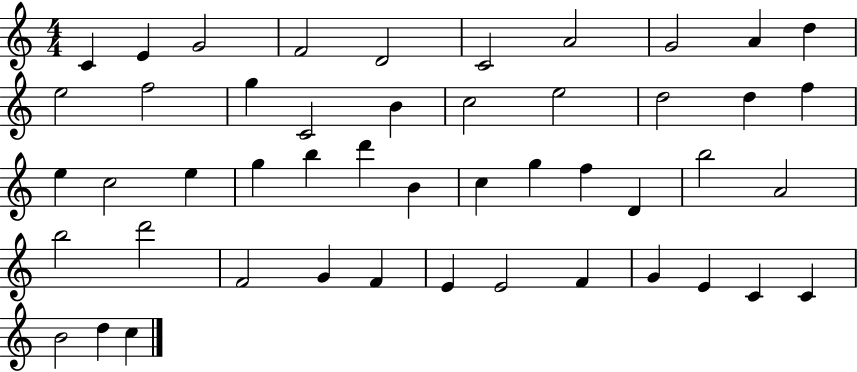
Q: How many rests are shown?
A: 0